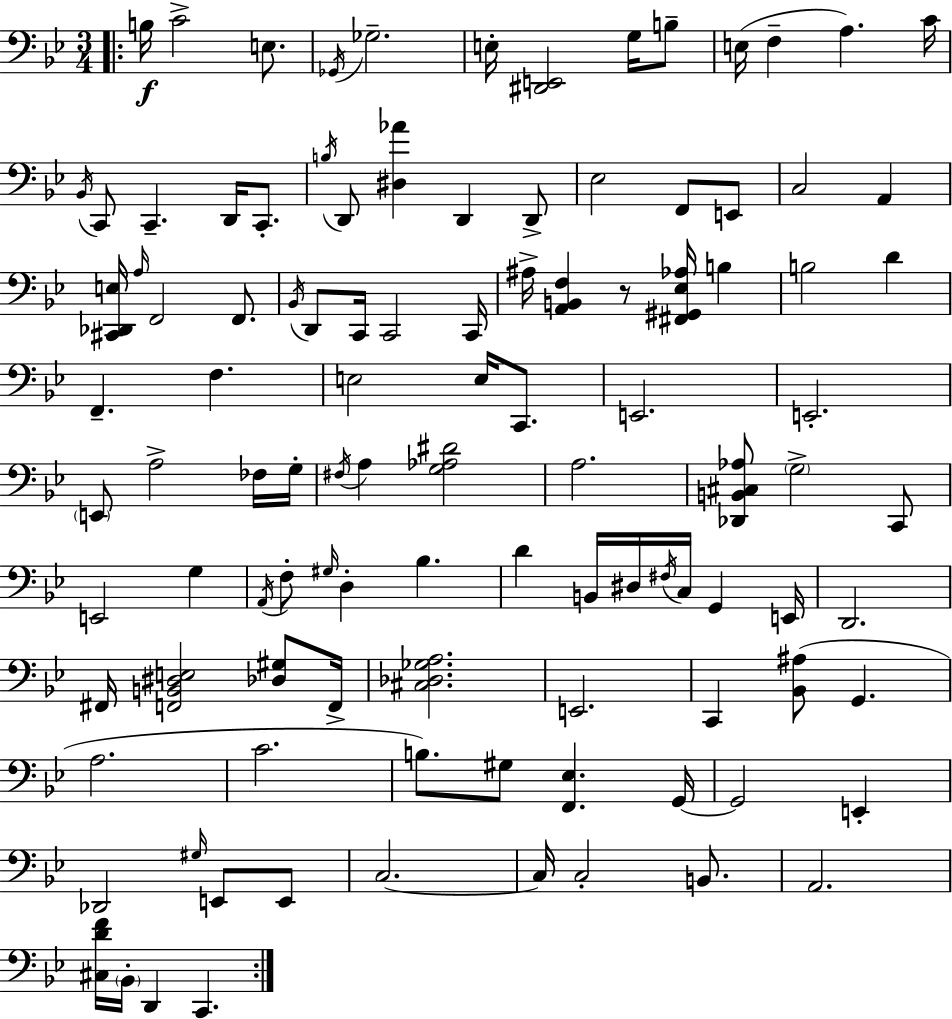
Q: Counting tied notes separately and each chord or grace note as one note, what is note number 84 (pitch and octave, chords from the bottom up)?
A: [Bb2,A#3]